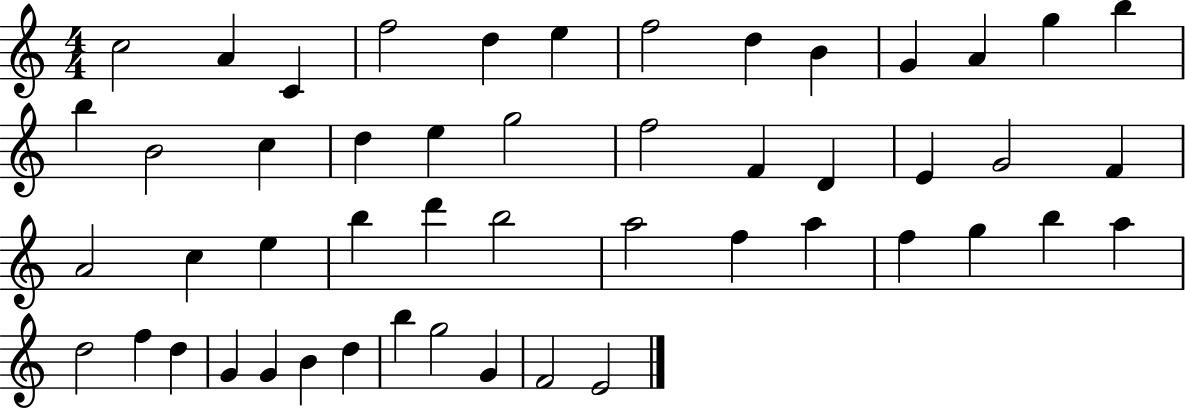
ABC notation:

X:1
T:
M:4/4
L:1/8
K:C
c4 A2 C2 | f4 d2 e2 | f4 d2 B2 | G2 A2 g2 b2 |
b2 B4 c2 | d2 e2 g4 | f4 F2 D2 | E2 G4 F2 |
A4 c2 e2 | b2 d'2 b4 | a4 f2 a2 | f2 g2 b2 a2 |
d4 f2 d2 | G2 G2 B2 d2 | b2 g4 G2 | F4 E4 |]